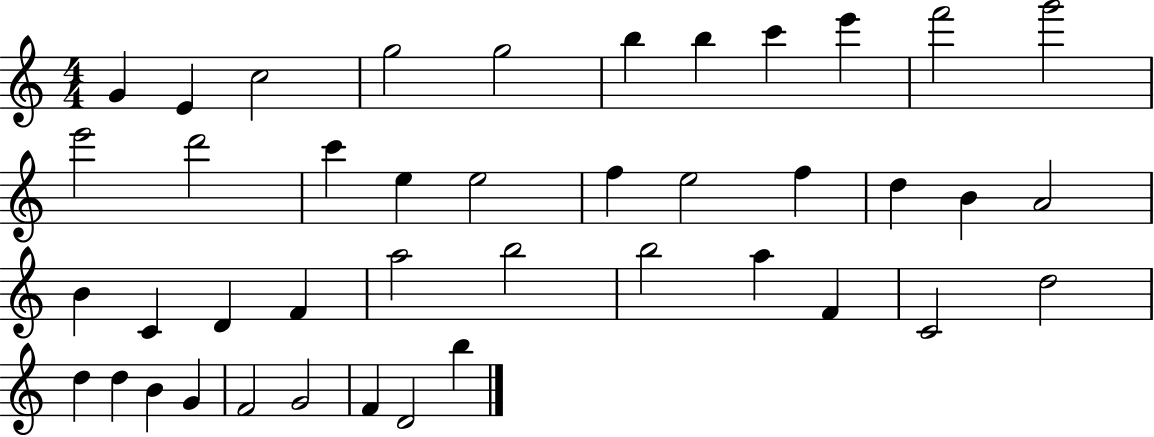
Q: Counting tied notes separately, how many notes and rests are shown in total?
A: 42